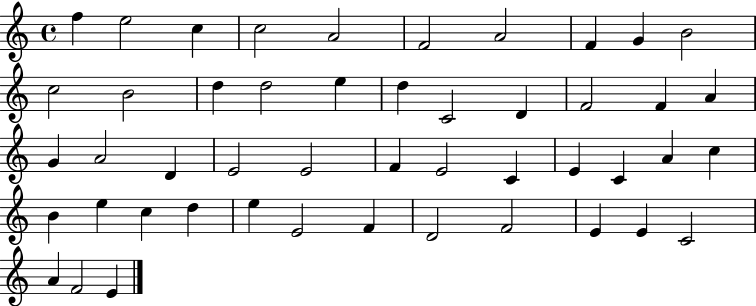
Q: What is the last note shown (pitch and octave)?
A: E4